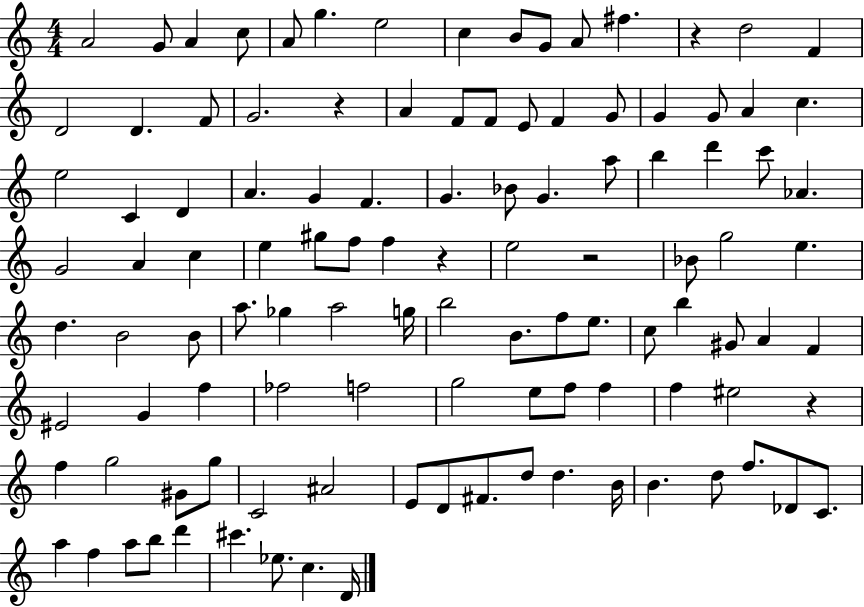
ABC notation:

X:1
T:
M:4/4
L:1/8
K:C
A4 G A2 c | A g3 e4 | c2 B G A ^f3 | z2 d4 F2 |
D4 D3 F | G6 z2 | A2 F F E F2 G | G2 G A2 c3 |
e4 C2 D2 | A3 G2 F3 | G3 _B G3 a | b2 d'2 c' _A3 |
G4 A2 c2 | e2 ^g f f2 z2 | e4 z4 | _B g4 e3 |
d3 B4 B | a3/2 _g2 a4 =g/2 | b4 B3/2 f e3/2 | c b2 ^G A2 F2 |
^E4 G2 f2 | _f4 =f4 | g4 e f f2 | f2 ^e4 z2 |
f2 g4 ^G =g | C4 ^A4 | E D ^F3/2 d d3 B/2 | B3 d f3/2 _D C3/2 |
a2 f2 a b d'2 | ^c'3 _e3/2 =c3 D/2 |]